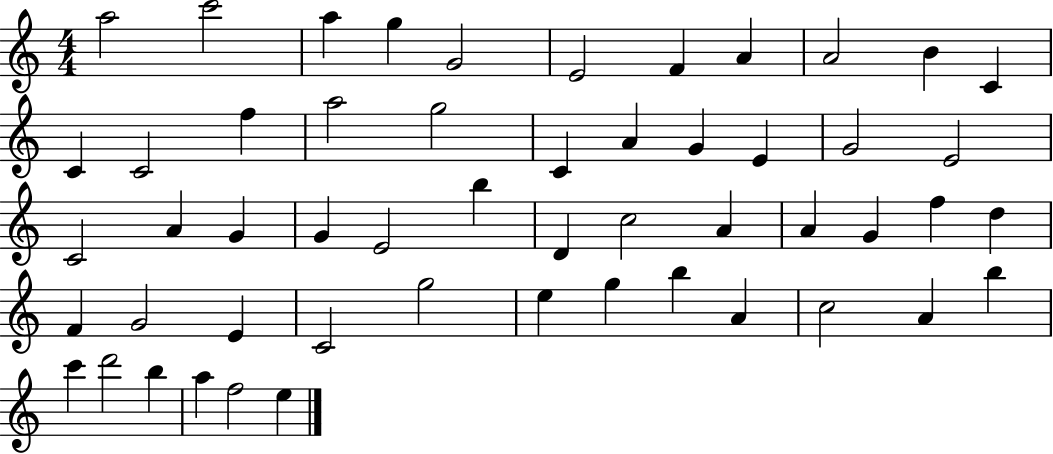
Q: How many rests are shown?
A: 0